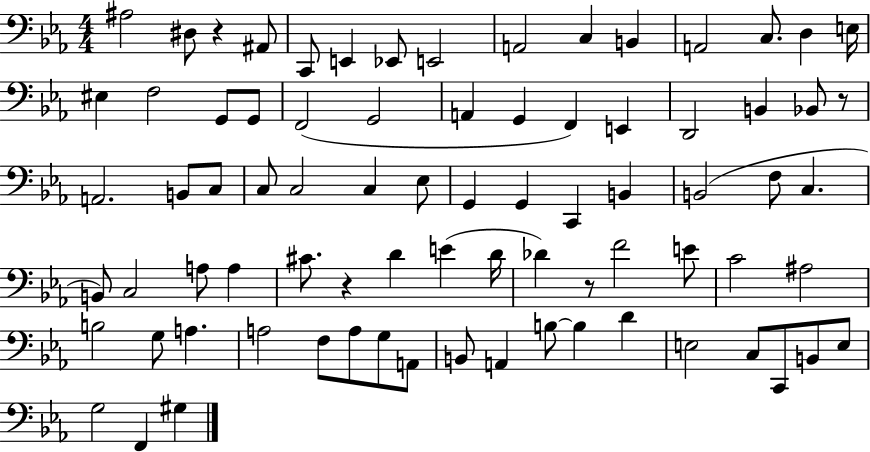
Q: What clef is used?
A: bass